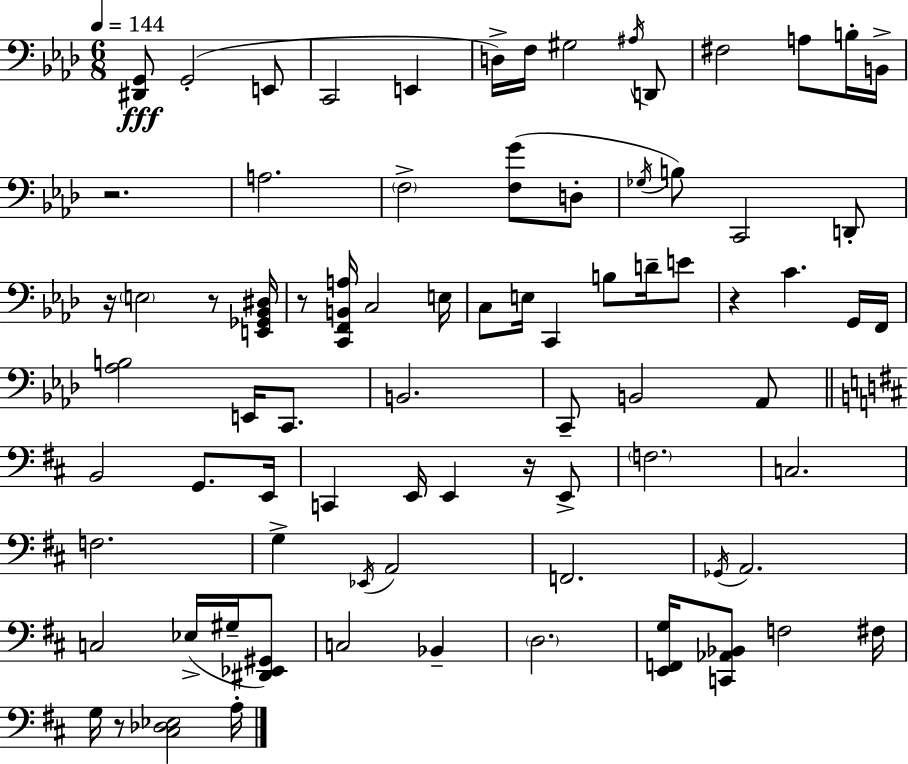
[D#2,G2]/e G2/h E2/e C2/h E2/q D3/s F3/s G#3/h {A#3/s} D2/e F#3/h A3/e B3/s B2/s R/h. A3/h. F3/h [F3,G4]/e D3/e {Gb3/s} B3/e C2/h D2/e R/s E3/h R/e [E2,Gb2,Bb2,D#3]/s R/e [C2,F2,B2,A3]/s C3/h E3/s C3/e E3/s C2/q B3/e D4/s E4/e R/q C4/q. G2/s F2/s [Ab3,B3]/h E2/s C2/e. B2/h. C2/e B2/h Ab2/e B2/h G2/e. E2/s C2/q E2/s E2/q R/s E2/e F3/h. C3/h. F3/h. G3/q {Eb2/s} A2/h F2/h. {Gb2/s} A2/h. C3/h Eb3/s G#3/s [D#2,Eb2,G#2]/e C3/h Bb2/q D3/h. [E2,F2,G3]/s [C2,Ab2,Bb2]/e F3/h F#3/s G3/s R/e [C#3,Db3,Eb3]/h A3/s